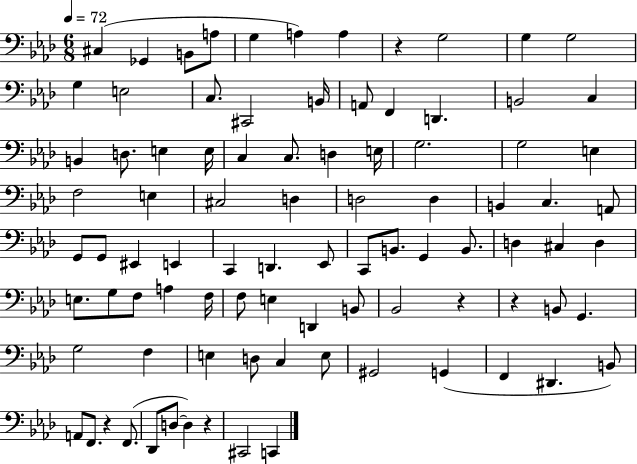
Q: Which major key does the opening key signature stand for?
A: Ab major